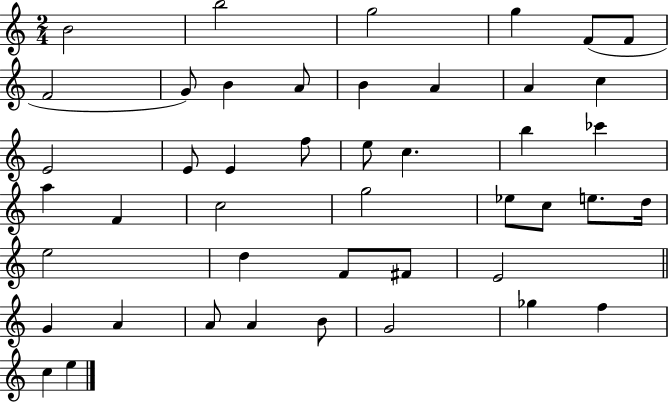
{
  \clef treble
  \numericTimeSignature
  \time 2/4
  \key c \major
  b'2 | b''2 | g''2 | g''4 f'8( f'8 | \break f'2 | g'8) b'4 a'8 | b'4 a'4 | a'4 c''4 | \break e'2 | e'8 e'4 f''8 | e''8 c''4. | b''4 ces'''4 | \break a''4 f'4 | c''2 | g''2 | ees''8 c''8 e''8. d''16 | \break e''2 | d''4 f'8 fis'8 | e'2 | \bar "||" \break \key c \major g'4 a'4 | a'8 a'4 b'8 | g'2 | ges''4 f''4 | \break c''4 e''4 | \bar "|."
}